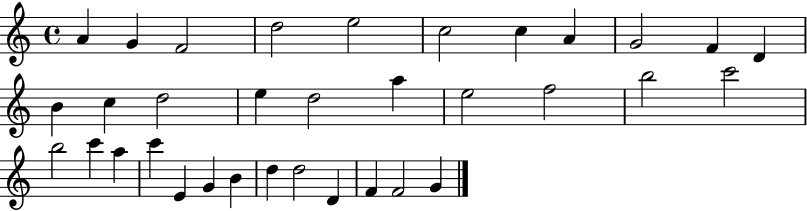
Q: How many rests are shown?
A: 0